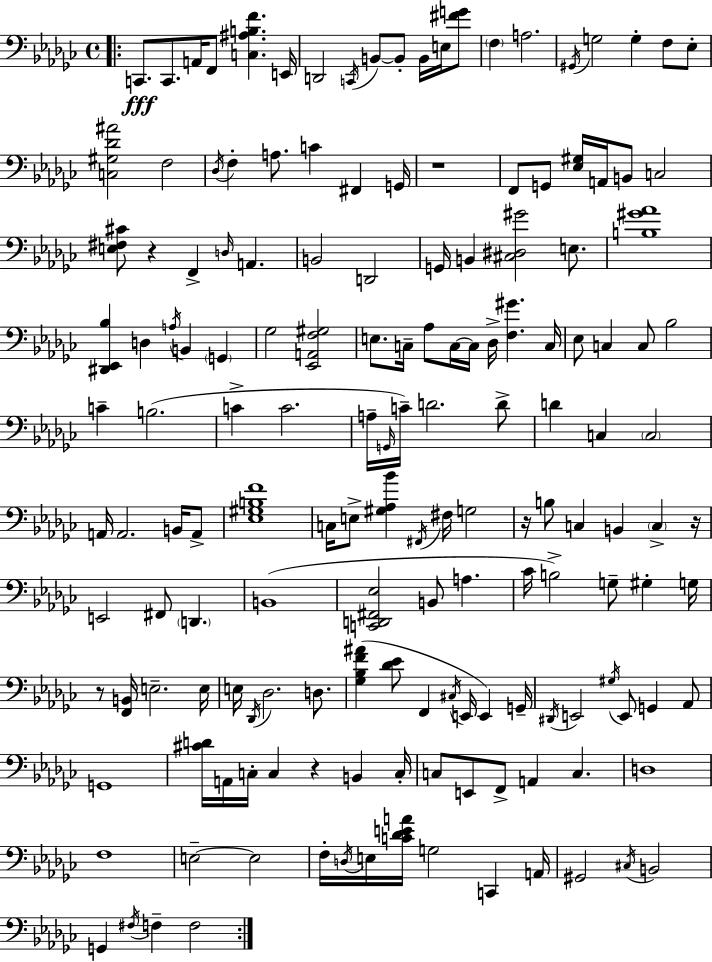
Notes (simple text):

C2/e. C2/e. A2/s F2/e [C3,A#3,B3,F4]/q. E2/s D2/h {C2/s} B2/e B2/e B2/s E3/s [F#4,G4]/e F3/q A3/h. {G#2/s} G3/h G3/q F3/e Eb3/e [C3,G#3,Db4,A#4]/h F3/h {Db3/s} F3/q A3/e. C4/q F#2/q G2/s R/w F2/e G2/e [Eb3,G#3]/s A2/s B2/e C3/h [E3,F#3,C#4]/e R/q F2/q {D3/s} A2/q. B2/h D2/h G2/s B2/q [C#3,D#3,G#4]/h E3/e. [B3,G#4,Ab4]/w [D#2,Eb2,Bb3]/q D3/q {A3/s} B2/q G2/q Gb3/h [Eb2,A2,F3,G#3]/h E3/e. C3/s Ab3/e C3/s C3/s Db3/s [F3,G#4]/q. C3/s Eb3/e C3/q C3/e Bb3/h C4/q B3/h. C4/q C4/h. A3/s {G2/s} C4/s D4/h. D4/e D4/q C3/q C3/h A2/s A2/h. B2/s A2/e [Eb3,G#3,B3,F4]/w C3/s E3/e [G#3,Ab3,Bb4]/q {F#2/s} F#3/s G3/h R/s B3/e C3/q B2/q C3/q R/s E2/h F#2/e D2/q. B2/w [C2,D2,F#2,Eb3]/h B2/e A3/q. Cb4/s B3/h G3/e G#3/q G3/s R/e [F2,B2]/s E3/h. E3/s E3/s {Db2/s} Db3/h. D3/e. [Gb3,Bb3,F4,A#4]/q [Db4,Eb4]/e F2/q {C#3/s} E2/s E2/q G2/s {D#2/s} E2/h {G#3/s} E2/e G2/q Ab2/e G2/w [C#4,D4]/s A2/s C3/s C3/q R/q B2/q C3/s C3/e E2/e F2/e A2/q C3/q. D3/w F3/w E3/h E3/h F3/s {D3/s} E3/s [C4,Db4,E4,A4]/s G3/h C2/q A2/s G#2/h {C#3/s} B2/h G2/q {F#3/s} F3/q F3/h